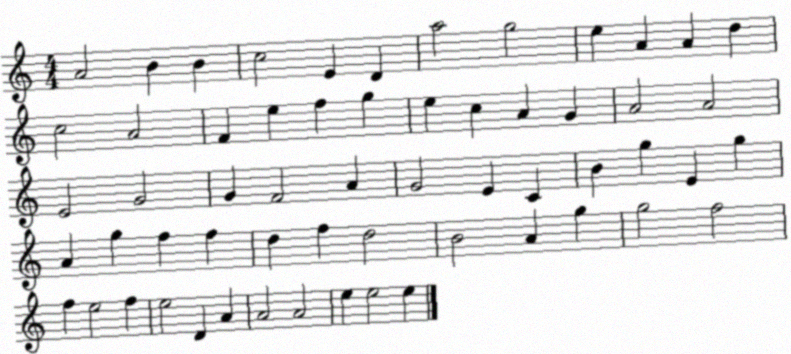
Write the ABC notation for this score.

X:1
T:
M:4/4
L:1/8
K:C
A4 B2 B2 | c4 E2 D2 | a4 g4 | e2 A2 A2 d2 |
c4 A4 | F2 e2 f2 g2 | e2 c2 A2 G2 | A4 A4 |
E4 G4 | G2 F4 A2 | G4 E2 C2 | B2 g2 E2 g2 |
A2 g2 f2 f2 | d2 f2 d4 | B4 A2 g2 | g4 f4 |
f2 e4 f2 | e4 D2 A2 | A4 A4 | e2 e4 e2 |]